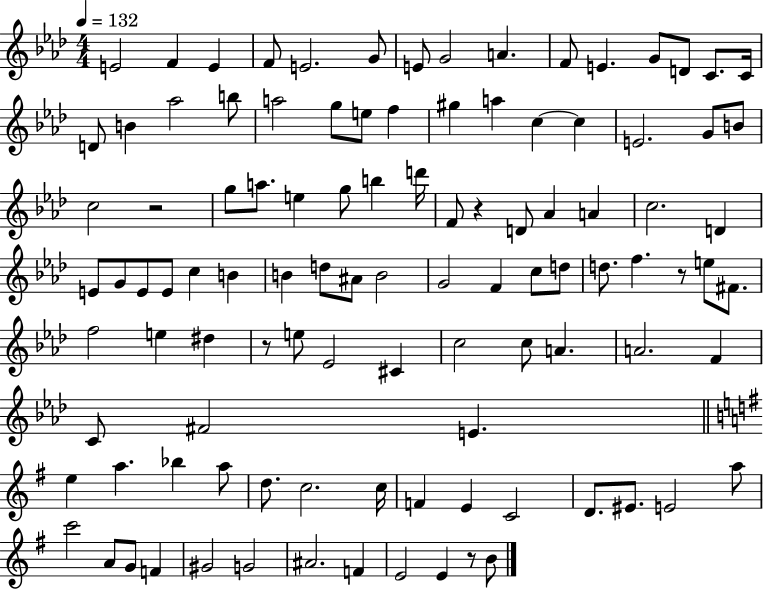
E4/h F4/q E4/q F4/e E4/h. G4/e E4/e G4/h A4/q. F4/e E4/q. G4/e D4/e C4/e. C4/s D4/e B4/q Ab5/h B5/e A5/h G5/e E5/e F5/q G#5/q A5/q C5/q C5/q E4/h. G4/e B4/e C5/h R/h G5/e A5/e. E5/q G5/e B5/q D6/s F4/e R/q D4/e Ab4/q A4/q C5/h. D4/q E4/e G4/e E4/e E4/e C5/q B4/q B4/q D5/e A#4/e B4/h G4/h F4/q C5/e D5/e D5/e. F5/q. R/e E5/e F#4/e. F5/h E5/q D#5/q R/e E5/e Eb4/h C#4/q C5/h C5/e A4/q. A4/h. F4/q C4/e F#4/h E4/q. E5/q A5/q. Bb5/q A5/e D5/e. C5/h. C5/s F4/q E4/q C4/h D4/e. E#4/e. E4/h A5/e C6/h A4/e G4/e F4/q G#4/h G4/h A#4/h. F4/q E4/h E4/q R/e B4/e